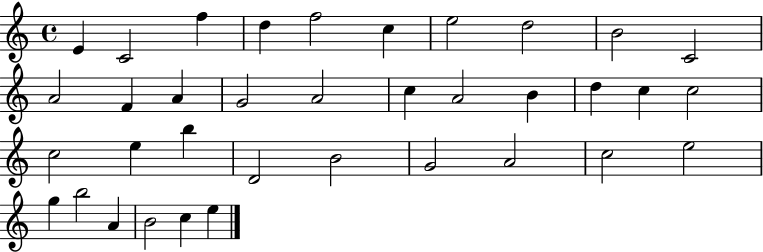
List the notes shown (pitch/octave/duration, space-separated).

E4/q C4/h F5/q D5/q F5/h C5/q E5/h D5/h B4/h C4/h A4/h F4/q A4/q G4/h A4/h C5/q A4/h B4/q D5/q C5/q C5/h C5/h E5/q B5/q D4/h B4/h G4/h A4/h C5/h E5/h G5/q B5/h A4/q B4/h C5/q E5/q